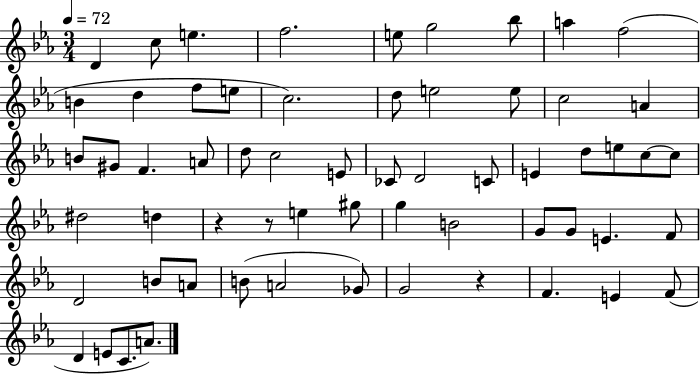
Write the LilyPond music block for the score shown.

{
  \clef treble
  \numericTimeSignature
  \time 3/4
  \key ees \major
  \tempo 4 = 72
  d'4 c''8 e''4. | f''2. | e''8 g''2 bes''8 | a''4 f''2( | \break b'4 d''4 f''8 e''8 | c''2.) | d''8 e''2 e''8 | c''2 a'4 | \break b'8 gis'8 f'4. a'8 | d''8 c''2 e'8 | ces'8 d'2 c'8 | e'4 d''8 e''8 c''8~ c''8 | \break dis''2 d''4 | r4 r8 e''4 gis''8 | g''4 b'2 | g'8 g'8 e'4. f'8 | \break d'2 b'8 a'8 | b'8( a'2 ges'8) | g'2 r4 | f'4. e'4 f'8( | \break d'4 e'8 c'8. a'8.) | \bar "|."
}